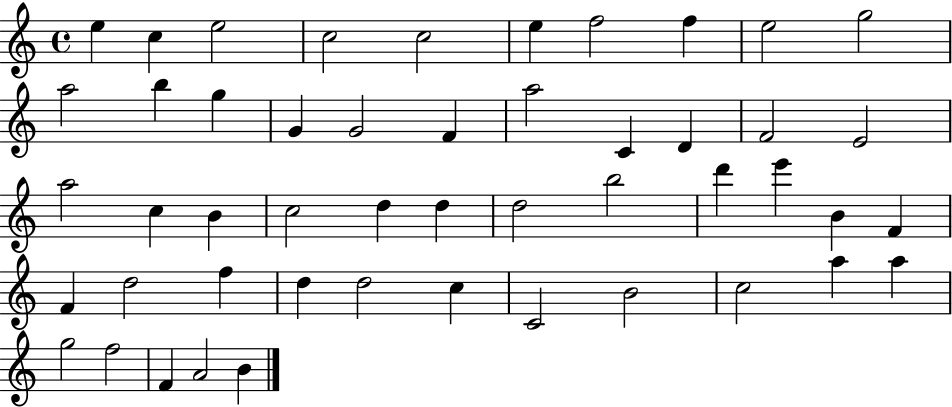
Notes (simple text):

E5/q C5/q E5/h C5/h C5/h E5/q F5/h F5/q E5/h G5/h A5/h B5/q G5/q G4/q G4/h F4/q A5/h C4/q D4/q F4/h E4/h A5/h C5/q B4/q C5/h D5/q D5/q D5/h B5/h D6/q E6/q B4/q F4/q F4/q D5/h F5/q D5/q D5/h C5/q C4/h B4/h C5/h A5/q A5/q G5/h F5/h F4/q A4/h B4/q